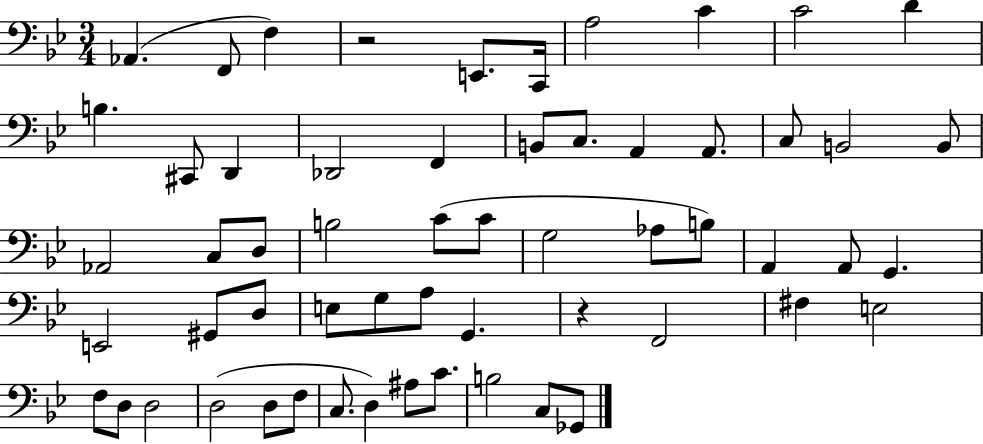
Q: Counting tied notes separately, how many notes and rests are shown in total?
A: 58